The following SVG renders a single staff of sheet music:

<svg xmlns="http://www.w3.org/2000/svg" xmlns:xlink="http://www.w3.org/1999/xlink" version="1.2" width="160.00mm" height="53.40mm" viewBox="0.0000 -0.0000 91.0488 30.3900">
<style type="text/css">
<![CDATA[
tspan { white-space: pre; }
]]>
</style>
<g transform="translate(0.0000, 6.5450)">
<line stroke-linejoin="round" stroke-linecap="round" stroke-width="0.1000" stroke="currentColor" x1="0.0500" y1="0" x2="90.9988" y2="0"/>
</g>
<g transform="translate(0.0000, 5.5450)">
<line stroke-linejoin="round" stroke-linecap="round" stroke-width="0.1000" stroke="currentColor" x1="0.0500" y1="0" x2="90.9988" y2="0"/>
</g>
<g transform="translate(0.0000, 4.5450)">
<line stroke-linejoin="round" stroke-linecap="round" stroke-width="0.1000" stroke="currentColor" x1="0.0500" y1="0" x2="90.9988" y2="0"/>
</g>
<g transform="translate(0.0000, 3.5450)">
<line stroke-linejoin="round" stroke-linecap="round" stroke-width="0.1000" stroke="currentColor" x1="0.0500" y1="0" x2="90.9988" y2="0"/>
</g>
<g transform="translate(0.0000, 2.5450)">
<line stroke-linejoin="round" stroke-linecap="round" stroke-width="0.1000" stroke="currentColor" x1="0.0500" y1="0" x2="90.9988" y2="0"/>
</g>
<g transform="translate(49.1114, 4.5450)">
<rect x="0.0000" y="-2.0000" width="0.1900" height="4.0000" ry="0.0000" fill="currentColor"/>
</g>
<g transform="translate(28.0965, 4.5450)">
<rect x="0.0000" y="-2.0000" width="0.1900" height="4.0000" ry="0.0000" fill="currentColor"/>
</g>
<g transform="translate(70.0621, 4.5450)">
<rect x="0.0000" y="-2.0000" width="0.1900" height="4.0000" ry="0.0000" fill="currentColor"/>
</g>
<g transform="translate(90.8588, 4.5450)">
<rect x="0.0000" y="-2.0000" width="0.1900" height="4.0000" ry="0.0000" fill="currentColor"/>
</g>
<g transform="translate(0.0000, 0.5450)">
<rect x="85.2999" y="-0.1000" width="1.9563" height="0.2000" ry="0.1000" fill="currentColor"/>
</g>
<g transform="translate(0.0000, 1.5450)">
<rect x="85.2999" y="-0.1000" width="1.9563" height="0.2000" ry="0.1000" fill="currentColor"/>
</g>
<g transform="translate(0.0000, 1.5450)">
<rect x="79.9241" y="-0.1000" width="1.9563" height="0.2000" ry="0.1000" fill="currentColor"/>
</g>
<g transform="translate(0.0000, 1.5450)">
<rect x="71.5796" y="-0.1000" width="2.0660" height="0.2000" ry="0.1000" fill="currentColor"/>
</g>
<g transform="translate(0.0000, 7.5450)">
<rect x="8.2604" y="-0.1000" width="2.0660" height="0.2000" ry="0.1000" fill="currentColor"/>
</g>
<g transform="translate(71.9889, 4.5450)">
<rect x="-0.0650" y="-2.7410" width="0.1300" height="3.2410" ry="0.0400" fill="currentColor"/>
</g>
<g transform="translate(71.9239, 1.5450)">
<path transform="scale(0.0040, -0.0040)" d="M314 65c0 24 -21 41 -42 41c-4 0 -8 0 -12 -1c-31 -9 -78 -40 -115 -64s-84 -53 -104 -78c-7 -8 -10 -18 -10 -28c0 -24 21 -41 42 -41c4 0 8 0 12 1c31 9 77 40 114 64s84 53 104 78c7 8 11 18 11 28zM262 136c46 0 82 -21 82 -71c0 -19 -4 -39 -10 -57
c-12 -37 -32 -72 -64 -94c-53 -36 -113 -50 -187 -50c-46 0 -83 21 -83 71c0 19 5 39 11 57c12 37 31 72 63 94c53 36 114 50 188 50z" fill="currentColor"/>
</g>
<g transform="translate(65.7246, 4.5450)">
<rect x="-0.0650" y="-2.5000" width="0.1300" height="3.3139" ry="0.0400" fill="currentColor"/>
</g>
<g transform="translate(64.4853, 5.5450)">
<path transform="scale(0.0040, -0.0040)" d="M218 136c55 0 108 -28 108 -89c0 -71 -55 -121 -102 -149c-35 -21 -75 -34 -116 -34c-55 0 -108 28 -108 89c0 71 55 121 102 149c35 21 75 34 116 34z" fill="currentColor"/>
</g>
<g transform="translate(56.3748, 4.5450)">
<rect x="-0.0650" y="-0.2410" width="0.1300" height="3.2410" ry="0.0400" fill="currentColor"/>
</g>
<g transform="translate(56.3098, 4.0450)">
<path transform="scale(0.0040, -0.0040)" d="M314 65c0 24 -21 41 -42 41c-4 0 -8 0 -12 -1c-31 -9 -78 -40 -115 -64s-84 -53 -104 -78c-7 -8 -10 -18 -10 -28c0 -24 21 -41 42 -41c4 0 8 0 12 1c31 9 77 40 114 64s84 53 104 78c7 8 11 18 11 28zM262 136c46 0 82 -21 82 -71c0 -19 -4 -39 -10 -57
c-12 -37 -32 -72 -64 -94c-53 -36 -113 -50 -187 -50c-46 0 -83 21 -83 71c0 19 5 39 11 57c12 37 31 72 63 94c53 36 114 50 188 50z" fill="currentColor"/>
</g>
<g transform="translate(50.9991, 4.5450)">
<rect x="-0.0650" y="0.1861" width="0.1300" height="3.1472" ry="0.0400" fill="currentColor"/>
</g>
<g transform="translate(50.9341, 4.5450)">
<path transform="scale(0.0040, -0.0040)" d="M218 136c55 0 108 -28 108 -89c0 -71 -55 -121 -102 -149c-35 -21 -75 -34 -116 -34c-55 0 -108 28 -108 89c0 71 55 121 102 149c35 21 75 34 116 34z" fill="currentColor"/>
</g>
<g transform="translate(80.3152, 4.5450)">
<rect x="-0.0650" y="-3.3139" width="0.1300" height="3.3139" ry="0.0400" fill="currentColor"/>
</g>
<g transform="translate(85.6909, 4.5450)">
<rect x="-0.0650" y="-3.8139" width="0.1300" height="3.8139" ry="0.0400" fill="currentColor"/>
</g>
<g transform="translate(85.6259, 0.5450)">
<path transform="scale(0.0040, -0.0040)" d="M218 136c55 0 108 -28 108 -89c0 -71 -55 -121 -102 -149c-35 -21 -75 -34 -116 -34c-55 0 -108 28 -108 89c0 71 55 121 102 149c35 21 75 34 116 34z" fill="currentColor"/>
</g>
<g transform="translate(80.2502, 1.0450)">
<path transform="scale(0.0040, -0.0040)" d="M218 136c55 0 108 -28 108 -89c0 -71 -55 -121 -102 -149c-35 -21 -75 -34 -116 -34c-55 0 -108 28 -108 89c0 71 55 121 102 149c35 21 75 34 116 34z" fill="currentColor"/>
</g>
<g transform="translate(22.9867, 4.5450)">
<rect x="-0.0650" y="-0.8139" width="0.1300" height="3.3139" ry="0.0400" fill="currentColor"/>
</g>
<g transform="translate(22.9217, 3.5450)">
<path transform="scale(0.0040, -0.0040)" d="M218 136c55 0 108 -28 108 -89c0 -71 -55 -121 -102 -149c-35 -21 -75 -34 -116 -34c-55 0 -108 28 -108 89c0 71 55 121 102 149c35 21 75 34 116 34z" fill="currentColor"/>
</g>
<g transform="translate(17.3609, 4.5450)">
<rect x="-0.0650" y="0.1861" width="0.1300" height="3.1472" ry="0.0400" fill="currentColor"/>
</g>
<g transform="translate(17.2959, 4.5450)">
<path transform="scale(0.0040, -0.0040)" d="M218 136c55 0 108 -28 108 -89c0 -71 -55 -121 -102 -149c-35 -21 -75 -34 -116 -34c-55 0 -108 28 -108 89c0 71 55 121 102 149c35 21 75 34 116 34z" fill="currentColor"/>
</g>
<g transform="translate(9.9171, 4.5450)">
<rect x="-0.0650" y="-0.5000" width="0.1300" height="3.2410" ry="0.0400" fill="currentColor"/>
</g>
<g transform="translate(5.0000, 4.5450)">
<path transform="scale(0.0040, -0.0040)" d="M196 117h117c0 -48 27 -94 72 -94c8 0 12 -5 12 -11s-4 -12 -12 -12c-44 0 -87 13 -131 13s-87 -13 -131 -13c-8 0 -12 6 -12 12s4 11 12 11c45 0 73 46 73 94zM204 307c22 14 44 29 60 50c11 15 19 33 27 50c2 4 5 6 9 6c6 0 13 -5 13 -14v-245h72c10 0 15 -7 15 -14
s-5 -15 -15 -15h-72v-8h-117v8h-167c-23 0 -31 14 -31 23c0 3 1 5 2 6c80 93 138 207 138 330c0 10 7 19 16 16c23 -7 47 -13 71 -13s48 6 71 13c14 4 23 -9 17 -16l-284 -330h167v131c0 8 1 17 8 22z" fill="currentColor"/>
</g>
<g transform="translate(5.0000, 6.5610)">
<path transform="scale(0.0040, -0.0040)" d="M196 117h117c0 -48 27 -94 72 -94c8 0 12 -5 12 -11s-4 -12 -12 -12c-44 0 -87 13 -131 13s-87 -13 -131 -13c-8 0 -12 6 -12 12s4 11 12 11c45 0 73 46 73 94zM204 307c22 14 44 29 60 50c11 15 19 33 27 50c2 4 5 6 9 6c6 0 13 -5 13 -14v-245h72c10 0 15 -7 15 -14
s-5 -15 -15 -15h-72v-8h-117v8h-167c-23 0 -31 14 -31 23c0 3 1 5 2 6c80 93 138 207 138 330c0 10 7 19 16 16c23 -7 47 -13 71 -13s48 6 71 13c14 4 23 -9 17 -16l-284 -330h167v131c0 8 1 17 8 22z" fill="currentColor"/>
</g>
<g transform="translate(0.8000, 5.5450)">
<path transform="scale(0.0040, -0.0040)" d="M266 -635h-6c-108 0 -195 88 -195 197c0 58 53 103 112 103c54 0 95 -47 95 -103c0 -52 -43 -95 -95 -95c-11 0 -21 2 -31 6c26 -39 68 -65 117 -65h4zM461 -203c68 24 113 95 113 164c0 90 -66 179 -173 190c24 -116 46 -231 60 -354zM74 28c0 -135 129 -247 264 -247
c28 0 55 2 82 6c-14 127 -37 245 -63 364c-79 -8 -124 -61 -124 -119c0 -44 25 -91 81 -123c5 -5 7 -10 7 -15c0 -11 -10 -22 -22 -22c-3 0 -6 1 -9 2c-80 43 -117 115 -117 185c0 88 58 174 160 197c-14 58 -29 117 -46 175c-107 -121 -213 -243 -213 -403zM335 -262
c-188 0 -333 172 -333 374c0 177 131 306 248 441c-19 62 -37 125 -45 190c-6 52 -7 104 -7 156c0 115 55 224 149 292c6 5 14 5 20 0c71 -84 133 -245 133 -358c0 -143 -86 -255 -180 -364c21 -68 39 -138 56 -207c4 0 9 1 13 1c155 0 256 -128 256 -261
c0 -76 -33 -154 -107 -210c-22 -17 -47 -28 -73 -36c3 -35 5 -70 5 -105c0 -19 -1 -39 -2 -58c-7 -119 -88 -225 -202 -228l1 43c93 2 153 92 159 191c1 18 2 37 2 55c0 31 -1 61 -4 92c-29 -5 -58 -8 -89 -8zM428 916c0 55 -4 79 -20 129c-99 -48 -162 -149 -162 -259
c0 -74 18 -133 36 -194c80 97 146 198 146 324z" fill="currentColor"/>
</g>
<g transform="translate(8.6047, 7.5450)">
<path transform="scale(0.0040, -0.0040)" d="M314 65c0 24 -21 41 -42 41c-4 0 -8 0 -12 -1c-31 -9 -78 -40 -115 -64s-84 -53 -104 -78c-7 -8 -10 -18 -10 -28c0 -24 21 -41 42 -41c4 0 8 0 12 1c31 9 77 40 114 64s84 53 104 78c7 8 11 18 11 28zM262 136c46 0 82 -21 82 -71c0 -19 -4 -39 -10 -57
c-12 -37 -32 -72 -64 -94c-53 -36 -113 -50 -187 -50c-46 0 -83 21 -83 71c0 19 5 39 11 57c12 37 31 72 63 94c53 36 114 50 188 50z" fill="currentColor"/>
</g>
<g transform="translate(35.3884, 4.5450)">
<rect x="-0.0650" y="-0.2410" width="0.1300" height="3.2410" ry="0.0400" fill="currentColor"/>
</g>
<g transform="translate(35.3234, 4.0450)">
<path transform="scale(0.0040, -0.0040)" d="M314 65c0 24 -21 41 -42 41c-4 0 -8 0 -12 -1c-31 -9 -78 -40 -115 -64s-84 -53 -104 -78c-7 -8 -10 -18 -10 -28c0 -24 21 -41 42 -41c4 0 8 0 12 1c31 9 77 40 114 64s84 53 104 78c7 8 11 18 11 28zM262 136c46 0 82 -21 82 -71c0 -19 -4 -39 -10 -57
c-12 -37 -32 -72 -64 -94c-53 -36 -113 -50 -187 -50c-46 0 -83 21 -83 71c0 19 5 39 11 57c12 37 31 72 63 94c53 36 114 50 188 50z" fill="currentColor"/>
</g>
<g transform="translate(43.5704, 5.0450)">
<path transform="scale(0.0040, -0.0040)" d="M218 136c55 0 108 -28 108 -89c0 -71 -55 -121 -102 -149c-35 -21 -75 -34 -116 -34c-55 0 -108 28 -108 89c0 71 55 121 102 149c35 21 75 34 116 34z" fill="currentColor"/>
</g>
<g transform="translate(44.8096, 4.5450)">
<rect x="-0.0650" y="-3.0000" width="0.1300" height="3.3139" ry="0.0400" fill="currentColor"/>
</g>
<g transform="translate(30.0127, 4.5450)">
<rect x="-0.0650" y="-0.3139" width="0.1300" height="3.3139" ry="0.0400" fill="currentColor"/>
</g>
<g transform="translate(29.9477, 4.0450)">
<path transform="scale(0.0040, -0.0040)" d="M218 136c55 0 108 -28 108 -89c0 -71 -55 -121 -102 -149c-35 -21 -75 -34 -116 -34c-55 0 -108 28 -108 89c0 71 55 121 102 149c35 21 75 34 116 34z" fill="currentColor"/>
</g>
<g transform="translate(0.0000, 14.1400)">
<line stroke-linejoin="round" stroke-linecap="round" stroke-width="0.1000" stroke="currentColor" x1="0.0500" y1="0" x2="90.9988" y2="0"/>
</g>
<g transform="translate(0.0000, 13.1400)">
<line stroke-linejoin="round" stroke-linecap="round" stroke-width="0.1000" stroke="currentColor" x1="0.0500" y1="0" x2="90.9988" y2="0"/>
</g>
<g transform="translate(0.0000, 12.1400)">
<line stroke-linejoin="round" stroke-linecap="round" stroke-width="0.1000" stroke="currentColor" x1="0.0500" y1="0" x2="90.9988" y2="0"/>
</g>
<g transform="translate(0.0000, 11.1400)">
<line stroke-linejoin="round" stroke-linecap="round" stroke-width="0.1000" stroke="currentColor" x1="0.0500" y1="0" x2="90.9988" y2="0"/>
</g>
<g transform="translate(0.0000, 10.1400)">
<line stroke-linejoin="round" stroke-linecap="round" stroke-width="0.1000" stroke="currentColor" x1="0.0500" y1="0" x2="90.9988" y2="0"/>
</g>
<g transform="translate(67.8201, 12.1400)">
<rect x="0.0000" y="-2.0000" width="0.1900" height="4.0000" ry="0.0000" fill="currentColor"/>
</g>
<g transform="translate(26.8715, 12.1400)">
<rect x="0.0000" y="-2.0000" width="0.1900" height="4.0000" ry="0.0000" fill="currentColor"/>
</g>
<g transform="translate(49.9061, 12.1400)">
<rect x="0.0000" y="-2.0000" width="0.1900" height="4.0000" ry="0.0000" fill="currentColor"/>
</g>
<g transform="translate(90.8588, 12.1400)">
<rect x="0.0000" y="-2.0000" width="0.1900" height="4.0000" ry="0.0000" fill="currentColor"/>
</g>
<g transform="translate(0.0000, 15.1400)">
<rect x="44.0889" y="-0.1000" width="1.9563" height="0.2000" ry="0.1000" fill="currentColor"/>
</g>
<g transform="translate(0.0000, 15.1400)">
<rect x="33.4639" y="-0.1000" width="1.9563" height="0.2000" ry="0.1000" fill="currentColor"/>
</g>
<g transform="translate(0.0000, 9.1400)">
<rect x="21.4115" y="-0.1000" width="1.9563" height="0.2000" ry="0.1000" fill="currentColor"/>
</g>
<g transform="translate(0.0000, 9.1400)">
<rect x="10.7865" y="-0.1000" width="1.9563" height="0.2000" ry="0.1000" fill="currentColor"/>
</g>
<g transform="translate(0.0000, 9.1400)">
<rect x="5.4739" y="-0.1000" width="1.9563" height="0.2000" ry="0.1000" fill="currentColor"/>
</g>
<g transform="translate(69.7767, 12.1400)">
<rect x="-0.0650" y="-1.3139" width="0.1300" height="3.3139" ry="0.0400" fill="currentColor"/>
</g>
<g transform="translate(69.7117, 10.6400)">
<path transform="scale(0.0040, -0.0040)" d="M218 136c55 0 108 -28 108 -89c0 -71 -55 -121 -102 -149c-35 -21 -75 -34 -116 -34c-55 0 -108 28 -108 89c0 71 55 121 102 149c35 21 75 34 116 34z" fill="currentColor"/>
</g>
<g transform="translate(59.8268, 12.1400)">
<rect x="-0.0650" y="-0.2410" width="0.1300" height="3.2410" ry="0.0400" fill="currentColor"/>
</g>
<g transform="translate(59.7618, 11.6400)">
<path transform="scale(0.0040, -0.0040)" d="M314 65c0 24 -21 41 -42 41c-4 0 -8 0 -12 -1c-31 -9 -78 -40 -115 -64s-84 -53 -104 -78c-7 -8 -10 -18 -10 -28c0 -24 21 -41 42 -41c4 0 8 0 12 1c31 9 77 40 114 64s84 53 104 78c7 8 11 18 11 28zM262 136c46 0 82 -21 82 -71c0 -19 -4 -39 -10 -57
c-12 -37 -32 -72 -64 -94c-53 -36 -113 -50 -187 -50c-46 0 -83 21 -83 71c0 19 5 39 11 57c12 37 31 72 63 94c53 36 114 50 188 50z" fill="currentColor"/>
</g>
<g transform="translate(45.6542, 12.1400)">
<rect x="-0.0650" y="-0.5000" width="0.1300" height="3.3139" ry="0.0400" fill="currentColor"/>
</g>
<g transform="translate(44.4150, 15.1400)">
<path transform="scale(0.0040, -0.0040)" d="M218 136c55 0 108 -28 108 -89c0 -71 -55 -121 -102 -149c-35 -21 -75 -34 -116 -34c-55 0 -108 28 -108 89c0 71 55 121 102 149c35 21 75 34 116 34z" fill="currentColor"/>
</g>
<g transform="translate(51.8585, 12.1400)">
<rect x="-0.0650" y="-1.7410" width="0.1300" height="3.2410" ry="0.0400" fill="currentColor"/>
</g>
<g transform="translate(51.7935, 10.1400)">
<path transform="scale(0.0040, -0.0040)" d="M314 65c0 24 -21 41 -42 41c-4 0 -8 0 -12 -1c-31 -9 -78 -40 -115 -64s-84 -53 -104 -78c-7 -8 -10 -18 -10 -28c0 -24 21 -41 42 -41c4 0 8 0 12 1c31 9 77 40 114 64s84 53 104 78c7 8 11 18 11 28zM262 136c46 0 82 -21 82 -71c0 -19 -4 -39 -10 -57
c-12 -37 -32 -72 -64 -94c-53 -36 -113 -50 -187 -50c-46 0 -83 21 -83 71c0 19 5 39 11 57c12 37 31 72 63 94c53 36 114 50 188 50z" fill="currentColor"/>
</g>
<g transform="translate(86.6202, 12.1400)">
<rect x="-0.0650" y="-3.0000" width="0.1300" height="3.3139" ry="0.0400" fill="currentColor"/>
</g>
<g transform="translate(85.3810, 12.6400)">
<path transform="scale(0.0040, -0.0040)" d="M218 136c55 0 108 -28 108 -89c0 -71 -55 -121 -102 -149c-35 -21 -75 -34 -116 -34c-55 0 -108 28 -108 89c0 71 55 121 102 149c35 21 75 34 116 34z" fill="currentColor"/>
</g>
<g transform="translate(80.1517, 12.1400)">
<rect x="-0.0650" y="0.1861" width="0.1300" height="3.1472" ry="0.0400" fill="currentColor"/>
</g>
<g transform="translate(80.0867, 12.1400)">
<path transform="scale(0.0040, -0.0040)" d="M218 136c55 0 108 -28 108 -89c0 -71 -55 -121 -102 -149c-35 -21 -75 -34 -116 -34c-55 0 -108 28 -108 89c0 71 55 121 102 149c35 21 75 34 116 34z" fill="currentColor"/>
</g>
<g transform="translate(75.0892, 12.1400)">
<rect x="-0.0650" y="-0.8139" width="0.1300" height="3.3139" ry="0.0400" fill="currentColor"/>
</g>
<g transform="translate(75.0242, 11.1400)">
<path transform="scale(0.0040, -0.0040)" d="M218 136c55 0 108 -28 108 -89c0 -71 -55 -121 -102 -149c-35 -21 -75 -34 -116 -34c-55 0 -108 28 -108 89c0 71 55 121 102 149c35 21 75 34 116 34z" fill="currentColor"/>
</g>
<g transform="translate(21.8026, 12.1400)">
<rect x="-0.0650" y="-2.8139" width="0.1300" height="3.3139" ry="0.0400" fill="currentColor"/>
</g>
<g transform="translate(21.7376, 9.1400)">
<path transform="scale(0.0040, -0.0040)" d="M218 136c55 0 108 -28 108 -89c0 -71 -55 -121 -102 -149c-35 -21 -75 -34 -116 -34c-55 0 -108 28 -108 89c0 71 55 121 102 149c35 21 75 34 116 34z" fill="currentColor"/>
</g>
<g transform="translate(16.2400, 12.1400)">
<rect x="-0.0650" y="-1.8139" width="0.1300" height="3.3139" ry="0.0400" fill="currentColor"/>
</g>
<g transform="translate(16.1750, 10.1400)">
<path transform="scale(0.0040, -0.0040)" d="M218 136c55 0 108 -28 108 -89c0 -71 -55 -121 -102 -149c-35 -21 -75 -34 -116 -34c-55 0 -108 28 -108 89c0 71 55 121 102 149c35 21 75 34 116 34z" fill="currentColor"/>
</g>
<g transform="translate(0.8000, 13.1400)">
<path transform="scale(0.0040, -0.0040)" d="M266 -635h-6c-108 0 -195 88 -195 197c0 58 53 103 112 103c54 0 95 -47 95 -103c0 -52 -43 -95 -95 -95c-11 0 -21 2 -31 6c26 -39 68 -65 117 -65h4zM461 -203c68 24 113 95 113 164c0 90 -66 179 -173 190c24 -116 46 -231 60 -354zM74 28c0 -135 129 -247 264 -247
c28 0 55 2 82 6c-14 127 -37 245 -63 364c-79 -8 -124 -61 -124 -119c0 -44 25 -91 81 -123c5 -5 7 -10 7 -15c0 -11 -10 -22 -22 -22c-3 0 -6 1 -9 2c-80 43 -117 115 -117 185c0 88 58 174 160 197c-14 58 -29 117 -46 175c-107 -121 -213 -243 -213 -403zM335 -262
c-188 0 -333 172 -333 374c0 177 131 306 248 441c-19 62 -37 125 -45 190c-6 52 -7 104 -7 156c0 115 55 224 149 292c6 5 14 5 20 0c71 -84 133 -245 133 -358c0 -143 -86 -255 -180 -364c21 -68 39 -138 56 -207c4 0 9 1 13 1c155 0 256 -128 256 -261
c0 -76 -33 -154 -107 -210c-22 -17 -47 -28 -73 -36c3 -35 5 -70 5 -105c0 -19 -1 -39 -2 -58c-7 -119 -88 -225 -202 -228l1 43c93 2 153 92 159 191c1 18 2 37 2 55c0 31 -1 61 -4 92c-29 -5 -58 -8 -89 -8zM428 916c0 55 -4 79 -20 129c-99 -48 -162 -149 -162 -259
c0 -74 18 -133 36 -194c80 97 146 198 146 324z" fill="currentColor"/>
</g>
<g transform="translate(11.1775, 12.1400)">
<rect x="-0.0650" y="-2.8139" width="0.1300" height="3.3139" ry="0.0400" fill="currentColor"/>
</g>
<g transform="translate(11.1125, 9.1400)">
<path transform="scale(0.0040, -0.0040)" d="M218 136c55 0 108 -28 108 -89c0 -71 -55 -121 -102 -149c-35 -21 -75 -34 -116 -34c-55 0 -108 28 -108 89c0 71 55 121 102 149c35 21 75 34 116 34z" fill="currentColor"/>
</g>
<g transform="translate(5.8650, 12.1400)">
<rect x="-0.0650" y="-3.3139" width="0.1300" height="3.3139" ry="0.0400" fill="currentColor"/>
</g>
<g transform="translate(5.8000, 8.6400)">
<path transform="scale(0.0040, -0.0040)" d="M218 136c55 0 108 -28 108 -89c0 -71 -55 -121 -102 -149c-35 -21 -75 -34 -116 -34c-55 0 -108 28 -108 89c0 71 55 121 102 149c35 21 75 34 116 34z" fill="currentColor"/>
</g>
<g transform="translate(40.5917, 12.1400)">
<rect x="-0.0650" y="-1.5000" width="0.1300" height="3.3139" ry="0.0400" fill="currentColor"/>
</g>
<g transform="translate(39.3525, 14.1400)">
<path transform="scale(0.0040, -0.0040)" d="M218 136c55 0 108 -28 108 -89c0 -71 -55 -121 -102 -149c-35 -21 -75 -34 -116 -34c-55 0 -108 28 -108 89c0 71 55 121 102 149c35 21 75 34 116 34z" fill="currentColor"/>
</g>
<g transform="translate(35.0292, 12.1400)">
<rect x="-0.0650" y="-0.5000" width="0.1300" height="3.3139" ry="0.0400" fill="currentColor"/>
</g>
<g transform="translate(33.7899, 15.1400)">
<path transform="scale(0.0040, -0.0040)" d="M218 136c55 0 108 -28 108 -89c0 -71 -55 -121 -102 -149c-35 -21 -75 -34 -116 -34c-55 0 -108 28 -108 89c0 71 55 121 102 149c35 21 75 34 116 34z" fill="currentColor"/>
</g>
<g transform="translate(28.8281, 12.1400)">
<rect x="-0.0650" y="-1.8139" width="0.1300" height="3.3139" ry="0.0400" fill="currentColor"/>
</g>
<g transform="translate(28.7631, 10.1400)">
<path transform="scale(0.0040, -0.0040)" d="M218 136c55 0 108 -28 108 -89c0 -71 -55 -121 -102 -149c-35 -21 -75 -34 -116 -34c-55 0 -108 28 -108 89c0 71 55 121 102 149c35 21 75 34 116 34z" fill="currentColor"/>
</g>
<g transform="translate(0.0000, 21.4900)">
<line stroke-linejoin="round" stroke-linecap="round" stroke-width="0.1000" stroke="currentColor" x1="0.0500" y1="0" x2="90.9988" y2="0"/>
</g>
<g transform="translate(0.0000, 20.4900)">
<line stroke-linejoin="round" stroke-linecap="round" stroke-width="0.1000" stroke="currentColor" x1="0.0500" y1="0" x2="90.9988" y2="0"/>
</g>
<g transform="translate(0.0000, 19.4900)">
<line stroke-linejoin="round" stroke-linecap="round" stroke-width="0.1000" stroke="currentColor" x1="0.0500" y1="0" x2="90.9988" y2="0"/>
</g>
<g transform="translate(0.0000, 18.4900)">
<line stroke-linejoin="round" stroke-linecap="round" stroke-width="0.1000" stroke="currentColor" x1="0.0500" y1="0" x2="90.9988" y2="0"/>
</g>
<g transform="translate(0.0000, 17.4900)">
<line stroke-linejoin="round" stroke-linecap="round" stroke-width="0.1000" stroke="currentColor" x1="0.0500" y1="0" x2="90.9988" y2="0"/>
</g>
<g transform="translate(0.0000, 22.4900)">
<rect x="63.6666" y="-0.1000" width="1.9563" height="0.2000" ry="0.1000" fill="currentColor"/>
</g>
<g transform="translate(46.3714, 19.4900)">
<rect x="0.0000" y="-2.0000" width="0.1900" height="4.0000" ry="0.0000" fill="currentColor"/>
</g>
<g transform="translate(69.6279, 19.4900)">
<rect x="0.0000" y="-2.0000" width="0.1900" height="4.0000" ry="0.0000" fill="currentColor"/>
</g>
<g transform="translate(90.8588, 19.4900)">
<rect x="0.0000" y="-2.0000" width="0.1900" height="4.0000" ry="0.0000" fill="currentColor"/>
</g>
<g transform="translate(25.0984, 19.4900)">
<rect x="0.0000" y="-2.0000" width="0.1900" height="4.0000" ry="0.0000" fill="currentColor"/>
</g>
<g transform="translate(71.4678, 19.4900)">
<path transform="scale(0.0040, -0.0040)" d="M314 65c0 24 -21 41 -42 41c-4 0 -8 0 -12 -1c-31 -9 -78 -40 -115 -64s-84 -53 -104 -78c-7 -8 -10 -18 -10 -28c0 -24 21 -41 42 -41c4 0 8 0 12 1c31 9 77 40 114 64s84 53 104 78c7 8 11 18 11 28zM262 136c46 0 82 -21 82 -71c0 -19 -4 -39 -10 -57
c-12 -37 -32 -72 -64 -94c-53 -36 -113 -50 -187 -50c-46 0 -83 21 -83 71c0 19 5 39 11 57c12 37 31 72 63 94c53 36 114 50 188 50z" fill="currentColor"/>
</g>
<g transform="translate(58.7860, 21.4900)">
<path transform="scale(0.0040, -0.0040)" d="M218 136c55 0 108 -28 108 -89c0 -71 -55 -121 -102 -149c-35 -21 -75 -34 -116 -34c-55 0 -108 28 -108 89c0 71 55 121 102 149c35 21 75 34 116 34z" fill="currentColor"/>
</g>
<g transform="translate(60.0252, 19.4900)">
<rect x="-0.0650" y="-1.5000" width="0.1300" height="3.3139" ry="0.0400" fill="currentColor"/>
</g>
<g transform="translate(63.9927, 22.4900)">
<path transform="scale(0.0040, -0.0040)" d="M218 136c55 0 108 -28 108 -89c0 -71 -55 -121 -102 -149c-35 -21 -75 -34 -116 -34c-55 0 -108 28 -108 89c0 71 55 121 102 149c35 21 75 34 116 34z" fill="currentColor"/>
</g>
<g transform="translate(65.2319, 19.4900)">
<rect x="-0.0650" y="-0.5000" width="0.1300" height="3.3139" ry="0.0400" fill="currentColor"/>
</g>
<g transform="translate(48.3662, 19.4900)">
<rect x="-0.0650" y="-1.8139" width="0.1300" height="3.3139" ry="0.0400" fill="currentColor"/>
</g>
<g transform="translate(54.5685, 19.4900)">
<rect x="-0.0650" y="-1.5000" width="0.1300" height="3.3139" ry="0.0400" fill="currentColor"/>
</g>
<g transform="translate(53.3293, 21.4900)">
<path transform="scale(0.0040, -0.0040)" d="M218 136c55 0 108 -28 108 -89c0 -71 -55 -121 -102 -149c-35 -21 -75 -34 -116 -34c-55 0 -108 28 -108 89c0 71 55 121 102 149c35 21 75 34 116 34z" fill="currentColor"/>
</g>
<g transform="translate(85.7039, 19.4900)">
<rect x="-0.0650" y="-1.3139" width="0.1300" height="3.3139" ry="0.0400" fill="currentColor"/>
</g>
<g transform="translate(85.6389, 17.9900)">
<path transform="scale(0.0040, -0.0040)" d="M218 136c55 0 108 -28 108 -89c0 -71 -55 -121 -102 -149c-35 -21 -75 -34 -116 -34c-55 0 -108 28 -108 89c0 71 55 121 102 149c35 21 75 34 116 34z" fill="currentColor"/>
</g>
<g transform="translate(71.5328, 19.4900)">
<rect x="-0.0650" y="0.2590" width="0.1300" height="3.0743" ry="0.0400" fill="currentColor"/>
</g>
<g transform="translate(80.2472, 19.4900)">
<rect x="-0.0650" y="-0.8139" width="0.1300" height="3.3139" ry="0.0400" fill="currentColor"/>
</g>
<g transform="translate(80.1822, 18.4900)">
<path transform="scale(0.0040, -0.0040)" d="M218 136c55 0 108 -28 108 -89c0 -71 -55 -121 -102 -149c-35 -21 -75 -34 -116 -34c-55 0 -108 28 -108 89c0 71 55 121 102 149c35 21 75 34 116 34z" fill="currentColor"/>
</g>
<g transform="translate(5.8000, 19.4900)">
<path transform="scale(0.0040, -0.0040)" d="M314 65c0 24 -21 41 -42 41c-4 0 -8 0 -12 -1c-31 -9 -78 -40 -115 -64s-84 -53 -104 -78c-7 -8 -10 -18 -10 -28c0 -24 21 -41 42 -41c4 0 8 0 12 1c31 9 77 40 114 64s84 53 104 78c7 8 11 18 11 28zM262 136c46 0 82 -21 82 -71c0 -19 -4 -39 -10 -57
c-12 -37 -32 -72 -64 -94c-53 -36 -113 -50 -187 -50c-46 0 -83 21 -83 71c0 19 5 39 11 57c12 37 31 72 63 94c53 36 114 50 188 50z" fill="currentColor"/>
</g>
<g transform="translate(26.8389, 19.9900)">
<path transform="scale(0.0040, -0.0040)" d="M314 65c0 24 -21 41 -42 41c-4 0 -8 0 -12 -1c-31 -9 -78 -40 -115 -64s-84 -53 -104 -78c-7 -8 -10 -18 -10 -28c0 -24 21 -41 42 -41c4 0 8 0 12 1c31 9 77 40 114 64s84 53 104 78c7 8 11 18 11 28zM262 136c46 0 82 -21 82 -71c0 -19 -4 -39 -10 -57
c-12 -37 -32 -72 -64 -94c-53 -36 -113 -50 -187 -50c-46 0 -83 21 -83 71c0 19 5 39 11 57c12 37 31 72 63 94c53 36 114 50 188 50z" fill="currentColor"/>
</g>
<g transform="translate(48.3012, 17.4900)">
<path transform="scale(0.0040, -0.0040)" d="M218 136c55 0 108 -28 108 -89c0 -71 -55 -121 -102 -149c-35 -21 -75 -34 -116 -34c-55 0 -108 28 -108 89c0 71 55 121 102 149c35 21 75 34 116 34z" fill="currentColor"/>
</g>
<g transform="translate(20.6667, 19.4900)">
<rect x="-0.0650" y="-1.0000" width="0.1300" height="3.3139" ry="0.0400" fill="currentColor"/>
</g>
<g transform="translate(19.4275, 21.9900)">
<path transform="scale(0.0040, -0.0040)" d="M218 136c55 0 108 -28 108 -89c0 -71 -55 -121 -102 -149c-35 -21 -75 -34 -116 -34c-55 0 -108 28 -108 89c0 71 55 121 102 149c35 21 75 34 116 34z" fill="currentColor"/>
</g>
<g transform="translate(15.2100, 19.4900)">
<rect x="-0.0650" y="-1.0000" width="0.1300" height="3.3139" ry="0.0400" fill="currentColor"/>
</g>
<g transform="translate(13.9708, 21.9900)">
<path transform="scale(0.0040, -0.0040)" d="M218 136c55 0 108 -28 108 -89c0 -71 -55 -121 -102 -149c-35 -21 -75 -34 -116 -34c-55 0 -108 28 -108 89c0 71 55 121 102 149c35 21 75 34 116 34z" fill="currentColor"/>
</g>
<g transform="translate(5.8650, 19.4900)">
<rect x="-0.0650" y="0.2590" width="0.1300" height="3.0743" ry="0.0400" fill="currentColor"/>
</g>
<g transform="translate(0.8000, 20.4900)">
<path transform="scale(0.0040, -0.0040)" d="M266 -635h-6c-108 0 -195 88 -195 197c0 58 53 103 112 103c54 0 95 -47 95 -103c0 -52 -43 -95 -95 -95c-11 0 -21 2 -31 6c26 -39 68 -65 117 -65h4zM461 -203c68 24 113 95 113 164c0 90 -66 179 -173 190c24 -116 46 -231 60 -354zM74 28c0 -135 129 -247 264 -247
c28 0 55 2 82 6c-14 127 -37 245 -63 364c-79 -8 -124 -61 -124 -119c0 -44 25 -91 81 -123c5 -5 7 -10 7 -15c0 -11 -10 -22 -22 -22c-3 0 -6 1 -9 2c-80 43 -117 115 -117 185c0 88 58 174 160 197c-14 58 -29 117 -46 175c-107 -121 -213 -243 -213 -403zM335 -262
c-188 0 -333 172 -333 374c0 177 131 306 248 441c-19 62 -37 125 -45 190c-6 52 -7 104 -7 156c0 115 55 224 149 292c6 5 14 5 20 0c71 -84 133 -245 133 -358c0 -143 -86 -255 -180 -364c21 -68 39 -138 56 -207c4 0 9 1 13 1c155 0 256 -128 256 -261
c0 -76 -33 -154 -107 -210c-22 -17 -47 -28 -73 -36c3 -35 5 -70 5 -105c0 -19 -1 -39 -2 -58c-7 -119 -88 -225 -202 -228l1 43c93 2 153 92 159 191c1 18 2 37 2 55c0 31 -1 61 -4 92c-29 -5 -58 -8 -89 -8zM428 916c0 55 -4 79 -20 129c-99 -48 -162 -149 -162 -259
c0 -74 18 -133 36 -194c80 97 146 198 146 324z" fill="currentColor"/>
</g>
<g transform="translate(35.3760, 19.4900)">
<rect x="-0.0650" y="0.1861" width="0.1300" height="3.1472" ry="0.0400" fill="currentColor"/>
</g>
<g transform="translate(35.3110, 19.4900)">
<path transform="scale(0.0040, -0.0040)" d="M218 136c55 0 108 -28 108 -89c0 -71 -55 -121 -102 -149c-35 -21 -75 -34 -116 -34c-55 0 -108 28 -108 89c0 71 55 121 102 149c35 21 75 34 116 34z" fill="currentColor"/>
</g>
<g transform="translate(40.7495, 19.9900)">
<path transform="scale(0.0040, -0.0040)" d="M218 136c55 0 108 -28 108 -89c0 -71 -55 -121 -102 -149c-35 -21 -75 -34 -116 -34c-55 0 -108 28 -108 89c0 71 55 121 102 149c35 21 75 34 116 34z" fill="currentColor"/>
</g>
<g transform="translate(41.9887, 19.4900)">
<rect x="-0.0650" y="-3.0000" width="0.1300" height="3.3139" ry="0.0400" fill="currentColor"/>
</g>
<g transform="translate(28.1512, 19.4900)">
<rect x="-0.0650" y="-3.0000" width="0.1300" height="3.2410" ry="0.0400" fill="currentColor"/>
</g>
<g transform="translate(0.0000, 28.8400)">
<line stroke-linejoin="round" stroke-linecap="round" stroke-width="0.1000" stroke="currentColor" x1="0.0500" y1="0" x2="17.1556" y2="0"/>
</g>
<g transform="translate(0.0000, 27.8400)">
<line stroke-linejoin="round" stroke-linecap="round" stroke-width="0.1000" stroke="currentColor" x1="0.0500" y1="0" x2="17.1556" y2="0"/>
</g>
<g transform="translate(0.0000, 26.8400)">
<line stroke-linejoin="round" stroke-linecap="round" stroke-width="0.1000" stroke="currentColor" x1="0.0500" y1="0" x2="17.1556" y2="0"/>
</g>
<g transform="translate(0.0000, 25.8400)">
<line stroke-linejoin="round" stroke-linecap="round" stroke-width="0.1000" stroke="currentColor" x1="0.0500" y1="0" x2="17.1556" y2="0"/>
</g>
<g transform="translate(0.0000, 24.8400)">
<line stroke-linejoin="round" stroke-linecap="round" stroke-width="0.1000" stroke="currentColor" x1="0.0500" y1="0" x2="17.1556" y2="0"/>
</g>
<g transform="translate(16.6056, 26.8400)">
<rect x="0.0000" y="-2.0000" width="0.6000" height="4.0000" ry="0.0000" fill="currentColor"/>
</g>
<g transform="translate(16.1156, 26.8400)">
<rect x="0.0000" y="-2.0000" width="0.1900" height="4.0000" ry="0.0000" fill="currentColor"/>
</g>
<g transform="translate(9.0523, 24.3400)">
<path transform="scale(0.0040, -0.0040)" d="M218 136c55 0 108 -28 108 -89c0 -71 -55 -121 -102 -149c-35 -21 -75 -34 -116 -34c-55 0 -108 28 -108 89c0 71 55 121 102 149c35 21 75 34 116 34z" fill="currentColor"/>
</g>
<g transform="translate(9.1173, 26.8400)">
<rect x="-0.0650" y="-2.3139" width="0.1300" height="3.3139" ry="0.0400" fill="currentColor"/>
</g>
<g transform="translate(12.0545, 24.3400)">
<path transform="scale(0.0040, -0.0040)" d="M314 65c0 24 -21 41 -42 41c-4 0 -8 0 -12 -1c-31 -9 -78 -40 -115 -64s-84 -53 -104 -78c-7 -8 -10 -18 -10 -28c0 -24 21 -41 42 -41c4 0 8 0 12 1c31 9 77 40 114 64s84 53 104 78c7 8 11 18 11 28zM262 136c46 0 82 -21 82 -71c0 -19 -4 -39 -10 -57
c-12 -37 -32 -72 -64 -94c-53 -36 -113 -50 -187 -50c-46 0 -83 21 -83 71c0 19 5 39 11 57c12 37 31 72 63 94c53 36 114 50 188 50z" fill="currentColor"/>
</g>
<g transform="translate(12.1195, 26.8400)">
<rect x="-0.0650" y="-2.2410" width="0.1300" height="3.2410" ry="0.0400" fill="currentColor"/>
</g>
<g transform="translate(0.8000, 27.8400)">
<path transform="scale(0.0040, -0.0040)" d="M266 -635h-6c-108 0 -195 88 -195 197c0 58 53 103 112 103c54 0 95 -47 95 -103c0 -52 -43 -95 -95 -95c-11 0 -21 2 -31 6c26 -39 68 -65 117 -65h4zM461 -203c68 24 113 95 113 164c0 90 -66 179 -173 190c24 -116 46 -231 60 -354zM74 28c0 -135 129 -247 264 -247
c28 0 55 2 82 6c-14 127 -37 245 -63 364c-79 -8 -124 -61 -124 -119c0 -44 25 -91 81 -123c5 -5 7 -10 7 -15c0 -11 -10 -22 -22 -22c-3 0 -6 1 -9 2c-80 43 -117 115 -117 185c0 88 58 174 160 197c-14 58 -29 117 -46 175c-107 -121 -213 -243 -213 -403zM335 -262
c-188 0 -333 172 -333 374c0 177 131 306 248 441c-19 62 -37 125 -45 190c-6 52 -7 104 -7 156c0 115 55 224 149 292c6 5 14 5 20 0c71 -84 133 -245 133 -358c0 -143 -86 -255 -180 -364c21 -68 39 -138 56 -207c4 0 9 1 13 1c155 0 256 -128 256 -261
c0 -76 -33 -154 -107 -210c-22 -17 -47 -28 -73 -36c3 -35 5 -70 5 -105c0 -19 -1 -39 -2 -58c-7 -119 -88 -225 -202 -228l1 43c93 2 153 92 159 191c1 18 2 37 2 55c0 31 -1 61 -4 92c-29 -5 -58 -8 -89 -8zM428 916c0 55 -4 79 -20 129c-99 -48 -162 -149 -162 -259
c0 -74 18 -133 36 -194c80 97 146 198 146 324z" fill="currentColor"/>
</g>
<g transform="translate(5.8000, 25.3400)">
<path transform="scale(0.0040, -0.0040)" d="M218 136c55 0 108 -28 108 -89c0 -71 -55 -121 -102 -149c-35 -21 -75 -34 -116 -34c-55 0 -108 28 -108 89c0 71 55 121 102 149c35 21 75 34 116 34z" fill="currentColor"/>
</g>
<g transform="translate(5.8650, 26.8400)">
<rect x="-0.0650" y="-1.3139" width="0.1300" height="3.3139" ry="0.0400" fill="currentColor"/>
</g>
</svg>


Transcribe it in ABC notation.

X:1
T:
M:4/4
L:1/8
K:C
C4 B2 d2 | c2 c4 A2 | B2 c4 G2 | a4 b2 c'2 |
b2 a2 f2 a2 | f2 C2 E2 C2 | f4 c4 | e2 d2 B2 A2 |
B4 D2 D2 | A4 B2 A2 | f2 E2 E2 C2 | B4 d2 e2 |
e2 g2 g4 |]